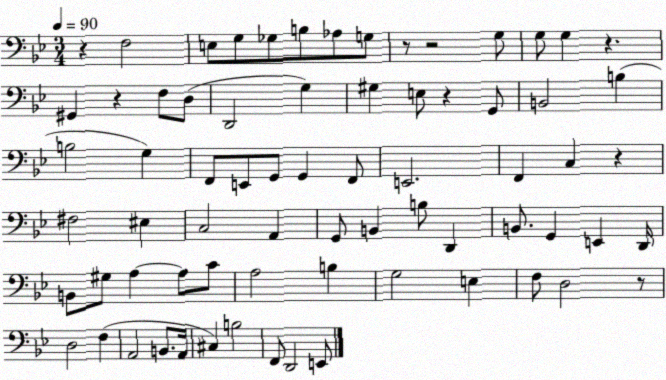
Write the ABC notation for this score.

X:1
T:
M:3/4
L:1/8
Q:1/4=90
K:Bb clef=bass
z2 F,4 | =E, G, _G, =B, _A, =G, | z z4 G, | G, G,2 z3 |
^G,,2 z2 F, (D, | D,,4 G,2) | ^G,2 =E, z2 =G,, | =B,,4 (=B,2 |
=B,4 G,2) | F,, =E,, G,, G,,2 F,, | =E,,6 | F,,2 C,2 z2 |
^F,4 ^E,2 | C,4 A,,2 | G,, =B,,2 =B, D,,2 | =B,,3/2 G,,2 =E,,2 D,,/2 |
=B,, ^G, A,2- A, C | A,4 =B,2 | G,4 =E,2 | F, D,4 z |
D,4 (F,2 | A,,4 =B,,3/2 A,,/2 | ^C,2) =B,4 | F,, D,,4 =E,, |]